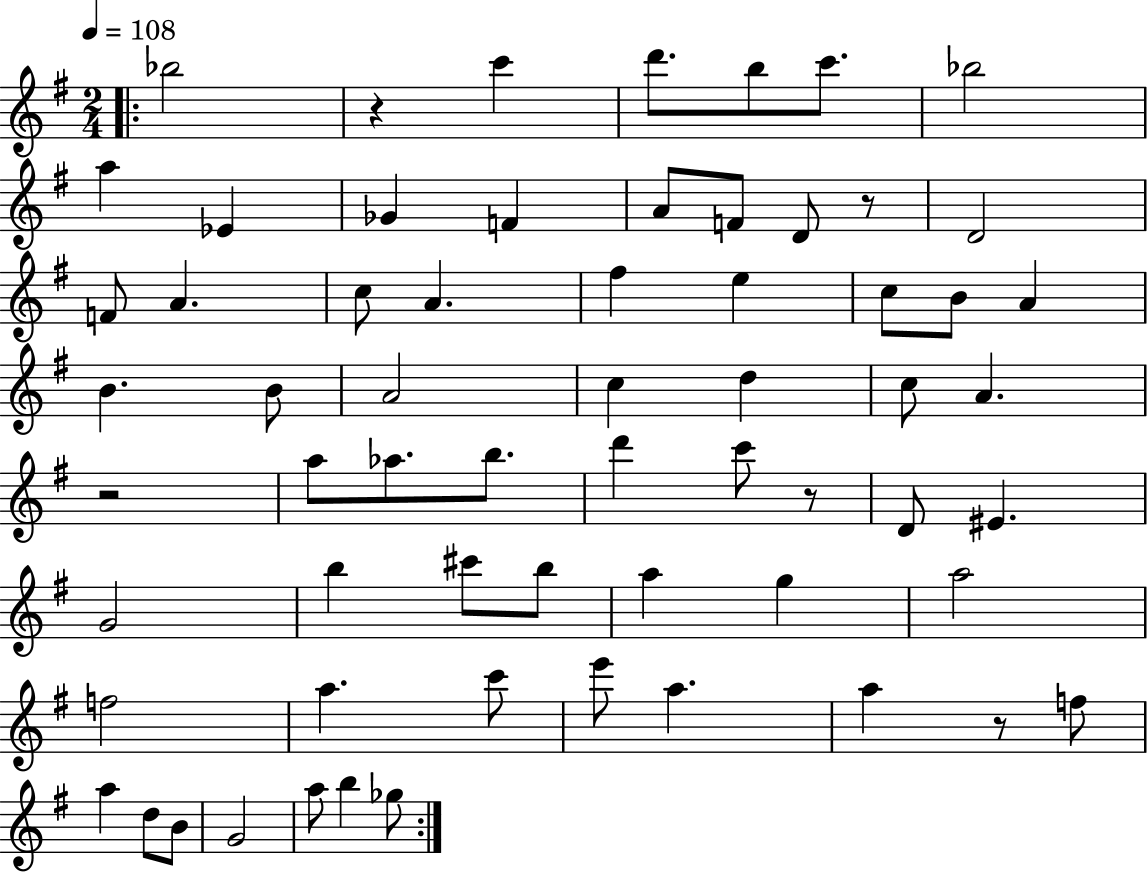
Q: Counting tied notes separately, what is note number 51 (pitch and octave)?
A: F5